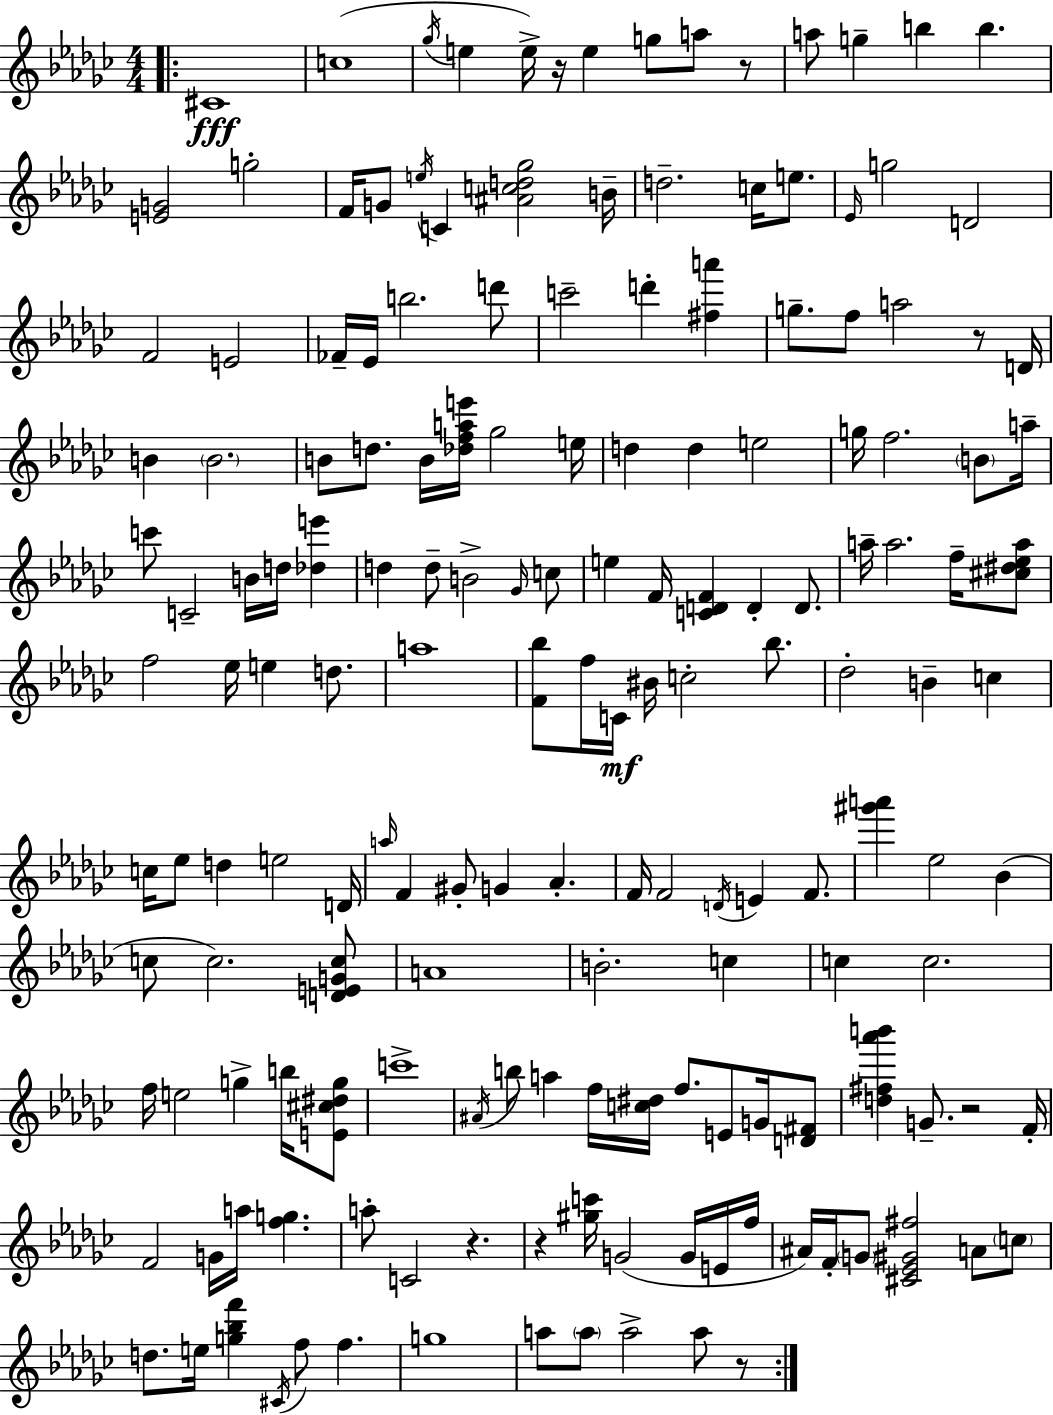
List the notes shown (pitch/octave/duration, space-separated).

C#4/w C5/w {Gb5/s} E5/q E5/s R/s E5/q G5/e A5/e R/e A5/e G5/q B5/q B5/q. [E4,G4]/h G5/h F4/s G4/e {E5/s} C4/q [A#4,C5,D5,Gb5]/h B4/s D5/h. C5/s E5/e. {Eb4/s} G5/h D4/h F4/h E4/h Fb4/s Eb4/s B5/h. D6/e C6/h D6/q [F#5,A6]/q G5/e. F5/e A5/h R/e D4/s B4/q B4/h. B4/e D5/e. B4/s [Db5,F5,A5,E6]/s Gb5/h E5/s D5/q D5/q E5/h G5/s F5/h. B4/e A5/s C6/e C4/h B4/s D5/s [Db5,E6]/q D5/q D5/e B4/h {Gb4/s} C5/e E5/q F4/s [C4,D4,F4]/q D4/q D4/e. A5/s A5/h. F5/s [C#5,D#5,Eb5,A5]/e F5/h Eb5/s E5/q D5/e. A5/w [F4,Bb5]/e F5/s C4/s B#4/s C5/h Bb5/e. Db5/h B4/q C5/q C5/s Eb5/e D5/q E5/h D4/s {A5/s} F4/q G#4/e G4/q Ab4/q. F4/s F4/h {D4/s} E4/q F4/e. [G#6,A6]/q Eb5/h Bb4/q C5/e C5/h. [D4,E4,G4,C5]/e A4/w B4/h. C5/q C5/q C5/h. F5/s E5/h G5/q B5/s [E4,C#5,D#5,G5]/e C6/w {A#4/s} B5/e A5/q F5/s [C5,D#5]/s F5/e. E4/e G4/s [D4,F#4]/e [D5,F#5,Ab6,B6]/q G4/e. R/h F4/s F4/h G4/s A5/s [F5,G5]/q. A5/e C4/h R/q. R/q [G#5,C6]/s G4/h G4/s E4/s F5/s A#4/s F4/s G4/e [C#4,Eb4,G#4,F#5]/h A4/e C5/e D5/e. E5/s [G5,Bb5,F6]/q {C#4/s} F5/e F5/q. G5/w A5/e A5/e A5/h A5/e R/e